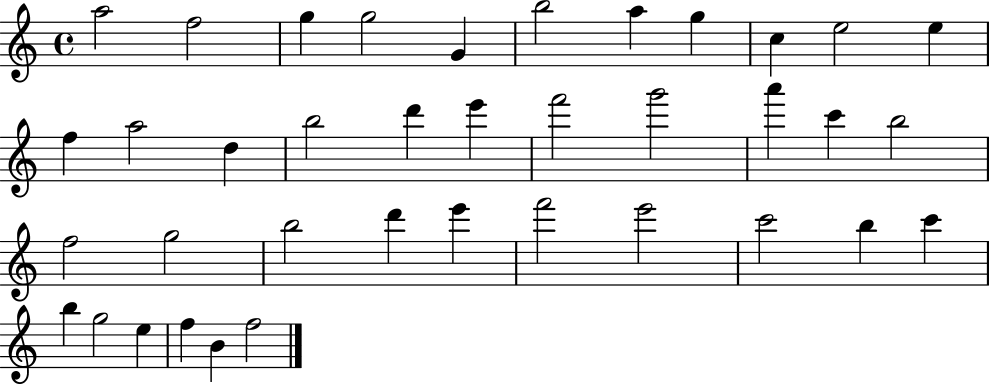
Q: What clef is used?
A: treble